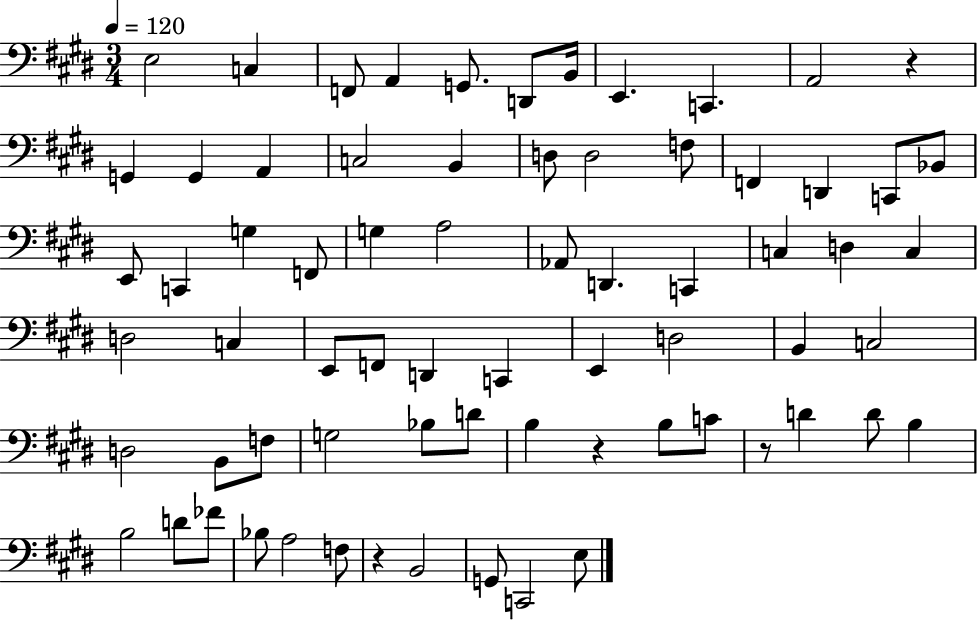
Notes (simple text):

E3/h C3/q F2/e A2/q G2/e. D2/e B2/s E2/q. C2/q. A2/h R/q G2/q G2/q A2/q C3/h B2/q D3/e D3/h F3/e F2/q D2/q C2/e Bb2/e E2/e C2/q G3/q F2/e G3/q A3/h Ab2/e D2/q. C2/q C3/q D3/q C3/q D3/h C3/q E2/e F2/e D2/q C2/q E2/q D3/h B2/q C3/h D3/h B2/e F3/e G3/h Bb3/e D4/e B3/q R/q B3/e C4/e R/e D4/q D4/e B3/q B3/h D4/e Fb4/e Bb3/e A3/h F3/e R/q B2/h G2/e C2/h E3/e